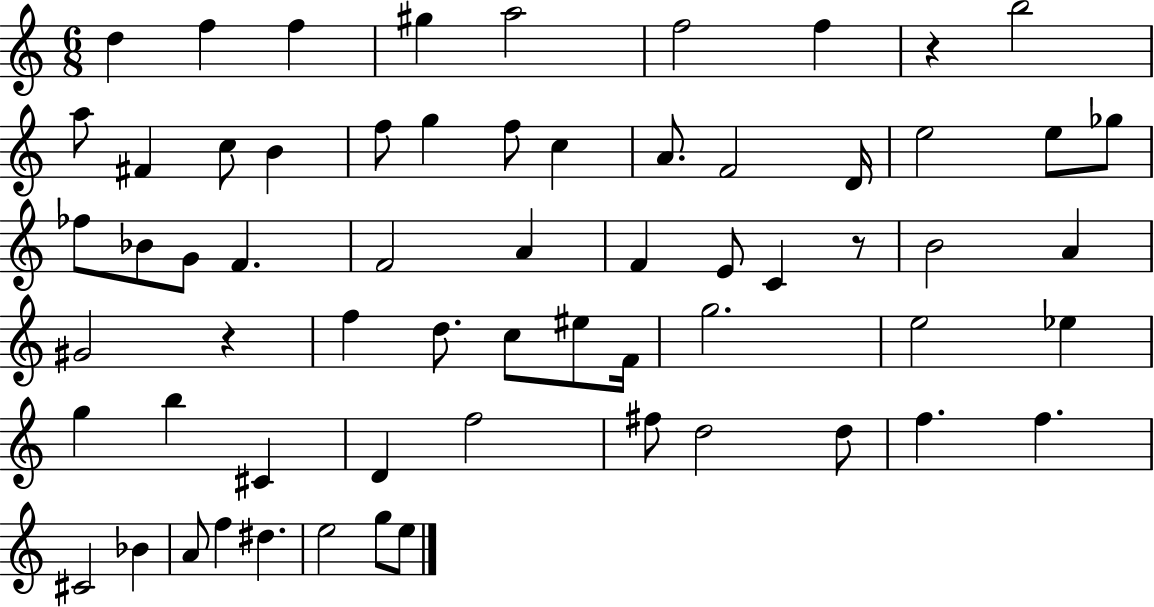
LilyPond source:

{
  \clef treble
  \numericTimeSignature
  \time 6/8
  \key c \major
  d''4 f''4 f''4 | gis''4 a''2 | f''2 f''4 | r4 b''2 | \break a''8 fis'4 c''8 b'4 | f''8 g''4 f''8 c''4 | a'8. f'2 d'16 | e''2 e''8 ges''8 | \break fes''8 bes'8 g'8 f'4. | f'2 a'4 | f'4 e'8 c'4 r8 | b'2 a'4 | \break gis'2 r4 | f''4 d''8. c''8 eis''8 f'16 | g''2. | e''2 ees''4 | \break g''4 b''4 cis'4 | d'4 f''2 | fis''8 d''2 d''8 | f''4. f''4. | \break cis'2 bes'4 | a'8 f''4 dis''4. | e''2 g''8 e''8 | \bar "|."
}